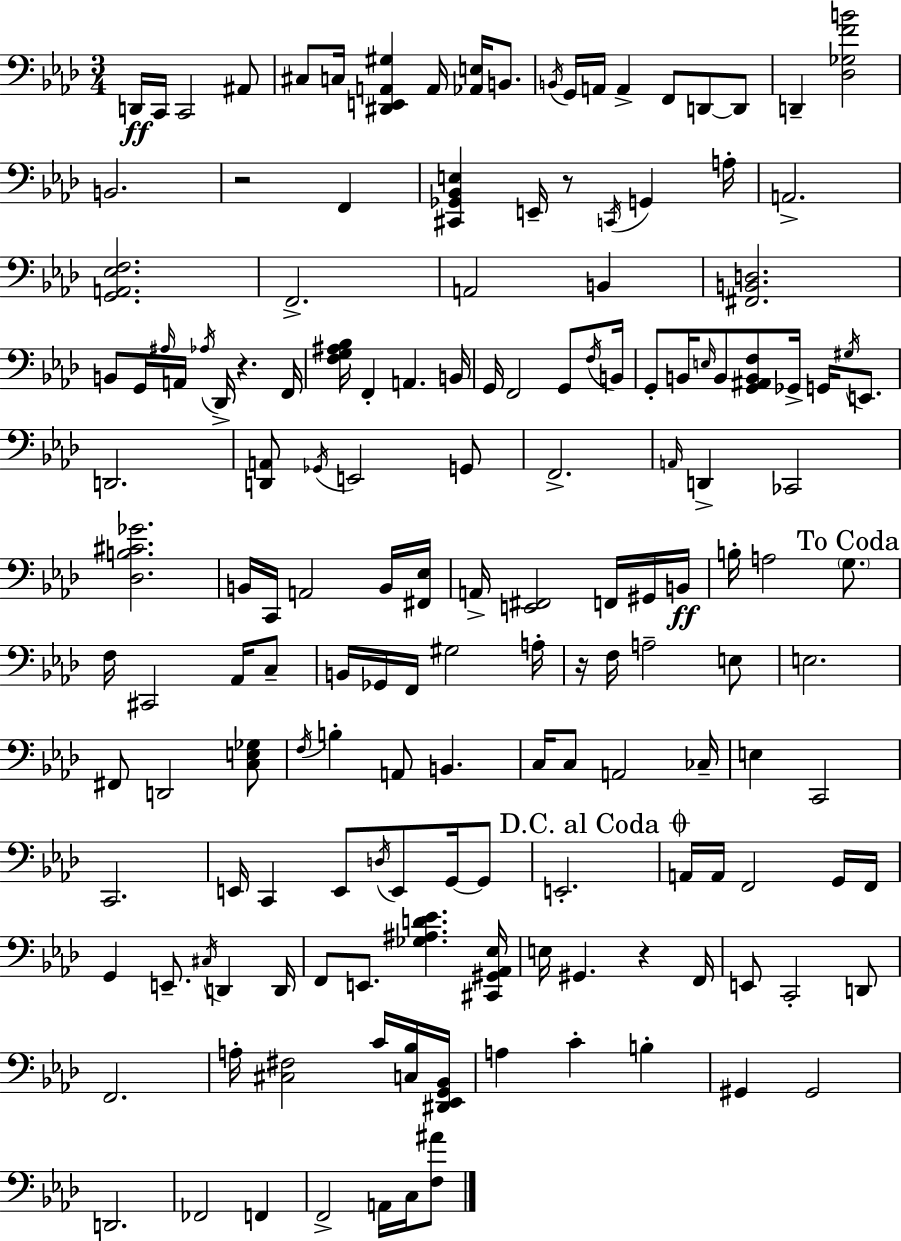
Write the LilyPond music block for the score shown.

{
  \clef bass
  \numericTimeSignature
  \time 3/4
  \key aes \major
  d,16\ff c,16 c,2 ais,8 | cis8 c16 <dis, e, a, gis>4 a,16 <aes, e>16 b,8. | \acciaccatura { b,16 } g,16 a,16 a,4-> f,8 d,8~ d,8 | d,4-- <des ges f' b'>2 | \break b,2. | r2 f,4 | <cis, ges, bes, e>4 e,16-- r8 \acciaccatura { c,16 } g,4 a16-. | a,2.-> | \break <g, a, ees f>2. | f,2.-> | a,2 b,4 | <fis, b, d>2. | \break b,8 g,16 \grace { ais16 } a,16 \acciaccatura { aes16 } des,16-> r4. f,16 | <f g ais bes>16 f,4-. a,4. b,16 | g,16 f,2 g,8 \acciaccatura { f16 } b,16 | g,8-. b,16 \grace { e16 } b,8 <g, ais, b, f>8 ges,16-> g,16 \acciaccatura { gis16 } e,8. | \break d,2. | <d, a,>8 \acciaccatura { ges,16 } e,2 g,8 | f,2.-> | \grace { a,16 } d,4-> ces,2 | \break <des b cis' ges'>2. | b,16 c,16 a,2 b,16 <fis, ees>16 | a,16-> <e, fis,>2 f,16 gis,16 b,16\ff | b16-. a2 \parenthesize g8. | \break \once \override Score.RehearsalMark.break-visibility = #begin-of-line-invisible \once \override Score.RehearsalMark.self-alignment-X = #RIGHT \mark "To Coda" f16 cis,2 aes,16 c8-- | b,16 ges,16 f,16 gis2 a16-. | r16 f16 a2-- e8 | e2. | \break fis,8 d,2 <c e ges>8 | \acciaccatura { f16 } b4-. a,8 b,4. | c16 c8 a,2 ces16-- | e4 c,2 | \break c,2. | e,16 c,4 e,8 \acciaccatura { d16 } e,8 g,16~ g,8 | e,2.-. | \once \override Score.RehearsalMark.break-visibility = #begin-of-line-invisible \once \override Score.RehearsalMark.self-alignment-X = #RIGHT \mark "D.C. al Coda" <>^\markup { \musicglyph "scripts.coda" } a,16 a,16 f,2 g,16 f,16 | \break g,4 e,8.-- \acciaccatura { cis16 } d,4 d,16 | f,8 e,8. <ges ais d' ees'>4. <cis, gis, aes, ees>16 | e16 gis,4. r4 f,16 | e,8 c,2-. d,8 | \break f,2. | a16-. <cis fis>2 c'16 <c bes>16 <dis, ees, g, bes,>16 | a4 c'4-. b4-. | gis,4 gis,2 | \break d,2. | fes,2 f,4 | f,2-> a,16 c16 <f ais'>8 | \bar "|."
}